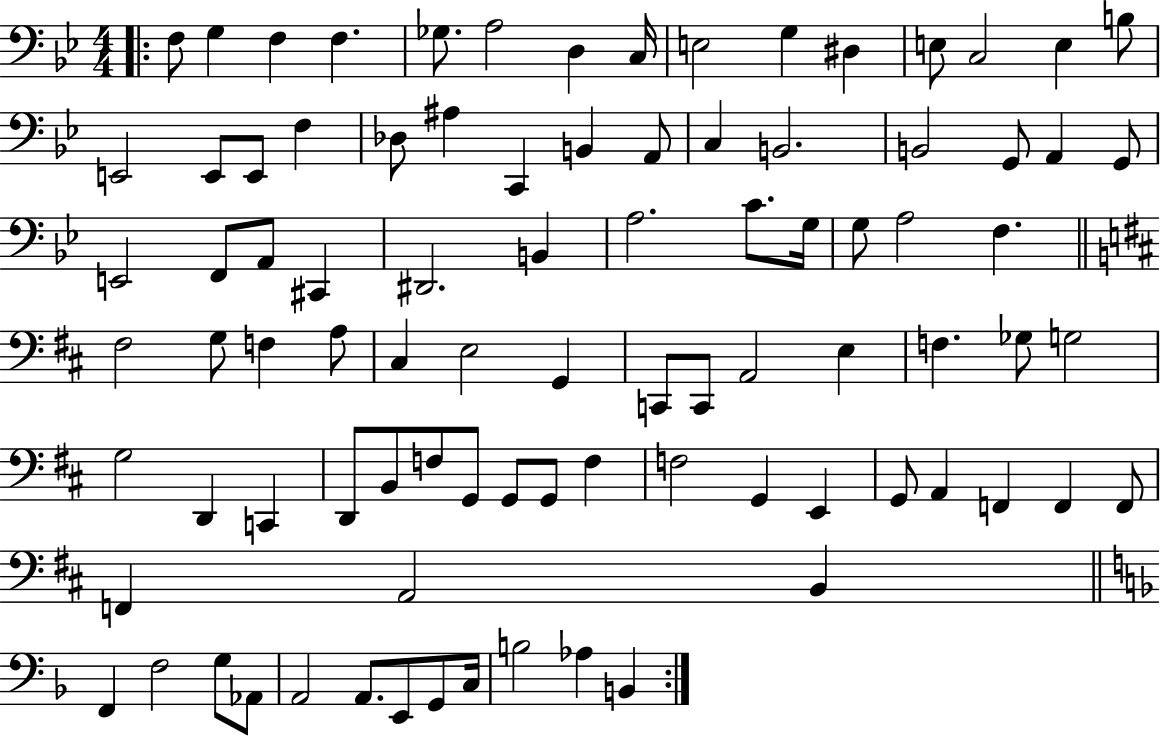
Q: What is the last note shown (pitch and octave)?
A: B2